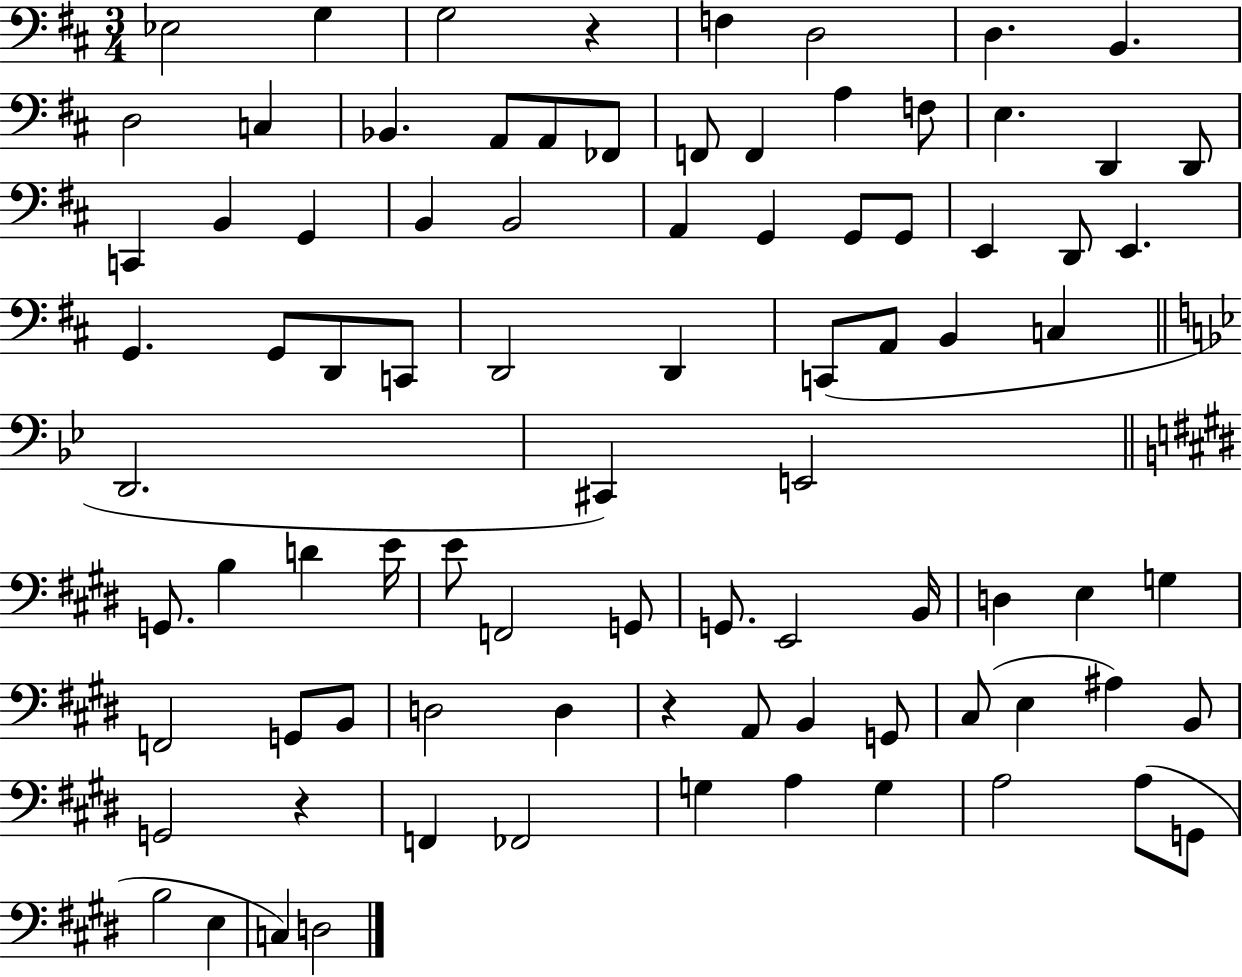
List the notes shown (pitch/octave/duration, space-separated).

Eb3/h G3/q G3/h R/q F3/q D3/h D3/q. B2/q. D3/h C3/q Bb2/q. A2/e A2/e Fb2/e F2/e F2/q A3/q F3/e E3/q. D2/q D2/e C2/q B2/q G2/q B2/q B2/h A2/q G2/q G2/e G2/e E2/q D2/e E2/q. G2/q. G2/e D2/e C2/e D2/h D2/q C2/e A2/e B2/q C3/q D2/h. C#2/q E2/h G2/e. B3/q D4/q E4/s E4/e F2/h G2/e G2/e. E2/h B2/s D3/q E3/q G3/q F2/h G2/e B2/e D3/h D3/q R/q A2/e B2/q G2/e C#3/e E3/q A#3/q B2/e G2/h R/q F2/q Fb2/h G3/q A3/q G3/q A3/h A3/e G2/e B3/h E3/q C3/q D3/h